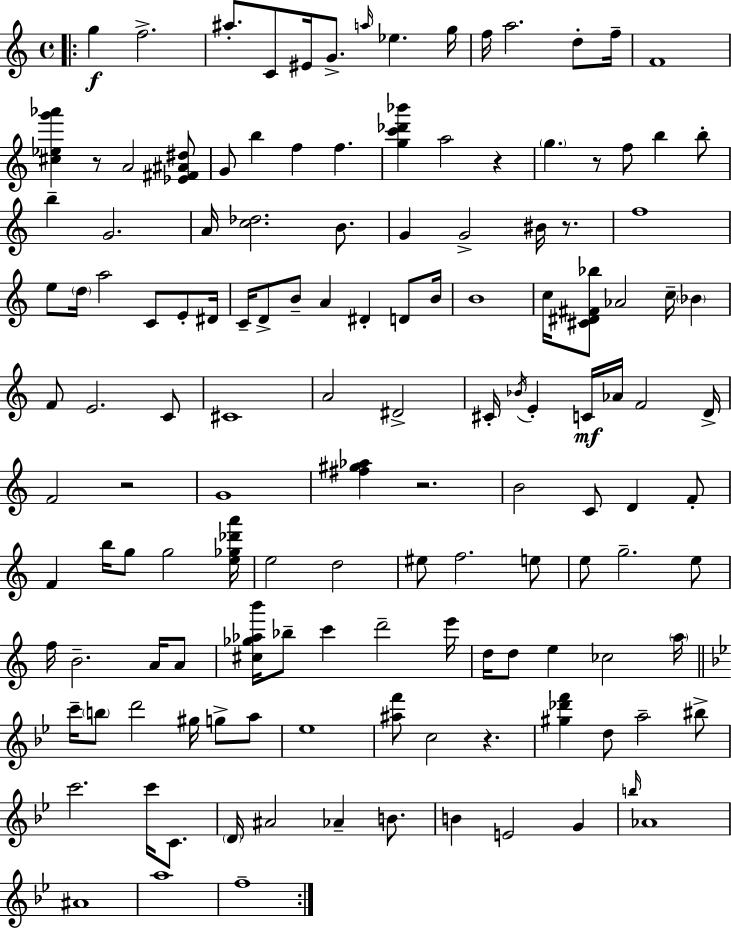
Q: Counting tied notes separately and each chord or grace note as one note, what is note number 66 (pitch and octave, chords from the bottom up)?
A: Ab4